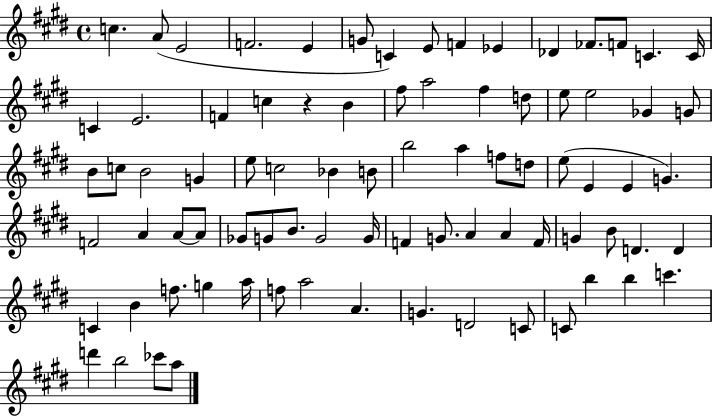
C5/q. A4/e E4/h F4/h. E4/q G4/e C4/q E4/e F4/q Eb4/q Db4/q Fb4/e. F4/e C4/q. C4/s C4/q E4/h. F4/q C5/q R/q B4/q F#5/e A5/h F#5/q D5/e E5/e E5/h Gb4/q G4/e B4/e C5/e B4/h G4/q E5/e C5/h Bb4/q B4/e B5/h A5/q F5/e D5/e E5/e E4/q E4/q G4/q. F4/h A4/q A4/e A4/e Gb4/e G4/e B4/e. G4/h G4/s F4/q G4/e. A4/q A4/q F4/s G4/q B4/e D4/q. D4/q C4/q B4/q F5/e. G5/q A5/s F5/e A5/h A4/q. G4/q. D4/h C4/e C4/e B5/q B5/q C6/q. D6/q B5/h Cb6/e A5/e